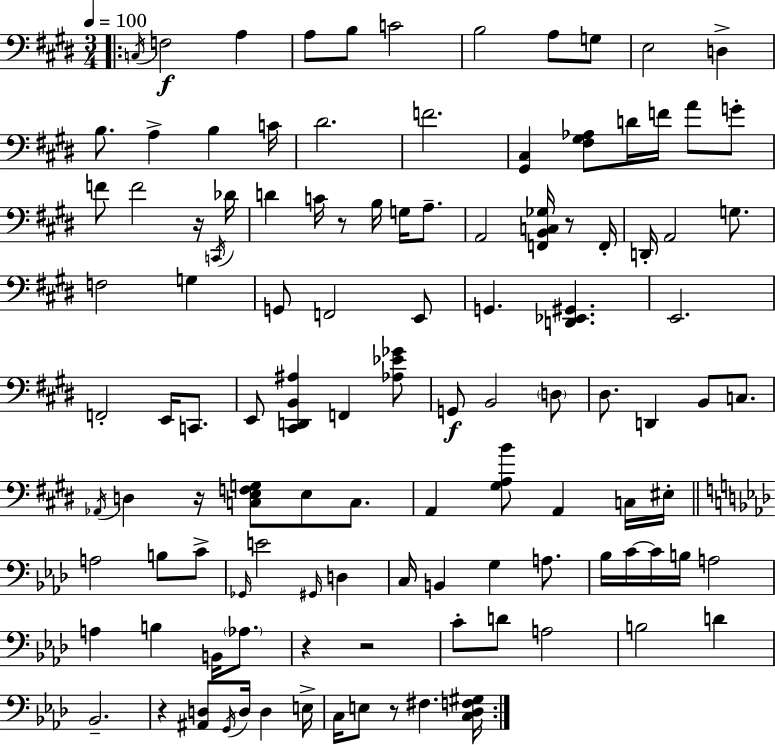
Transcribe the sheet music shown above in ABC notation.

X:1
T:
M:3/4
L:1/8
Q:1/4=100
K:E clef=bass
|: {/=C,/2} !f!=F,4 A,2 | A, B, =C4 | B,4 A, =G, | E,4 !accent!=D,2 |
B,3/2 !accent!A,2 B,2 =C/2 | D6 | =F6 | [G,,C,]2 [F,G,_A,] =D/2 =F/2 =A .=G |
=F =F4 z/2 {/=C,,/2} _D/2 | =D2 =C/2 z B,/2 =G,/2 !tenuto!A,3/2 | A,,4 [=F,,B,,=C,_G,]/2 z .=F,,/2 | .=D,,/2 A,,4 =G,3/2 |
=F,4 =G,2 | =G,, =F,,4 E,, | =G,,3 [=D,,_E,,^G,,]3 | E,,6 |
.=F,,4 E,,/2 =C,,3/2 | E,, [C,,=D,,B,,^A,]2 =F,,2 [_A,_E_G] | !f!=G,, B,,4 =D, | D,3/2 =D,,2 B,, =C,3/2 |
{/_A,,/2} =D,2 z/2 [=C,E,=F,=G,] E, =C,3/2 | A,,2 [G,A,B] A,,2 =C,/2 .^E,/2 ||
K:Fm clef=bass
=A,4 =B, !accent!C | {_G,,/2} =E4 {^G,,/2} =D,2 | C,/2 =B,,2 G,2 =A,3/2 | B,/2 C/2- C/2 =B,/2 =A,4 |
=A,2 =B,2 =B,,/2 _A,3/2 | z2 z4 | .C =D =A,4 | =B,4 =D2 |
!tenuto!B,,6 | z2 [^A,,=D,] {/G,,/2} =D,/2 =D,2 !accent!=E,/2 | C,/2 =E, z ^F,3 [C,D,=F,^G,]/2 :|